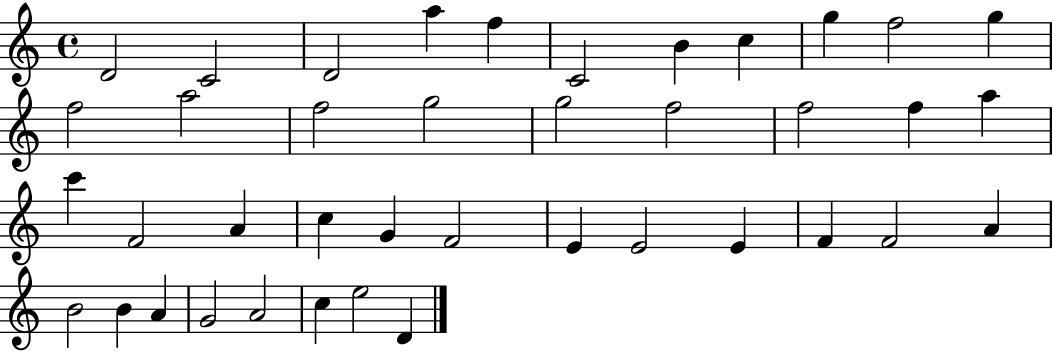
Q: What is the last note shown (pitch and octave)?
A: D4